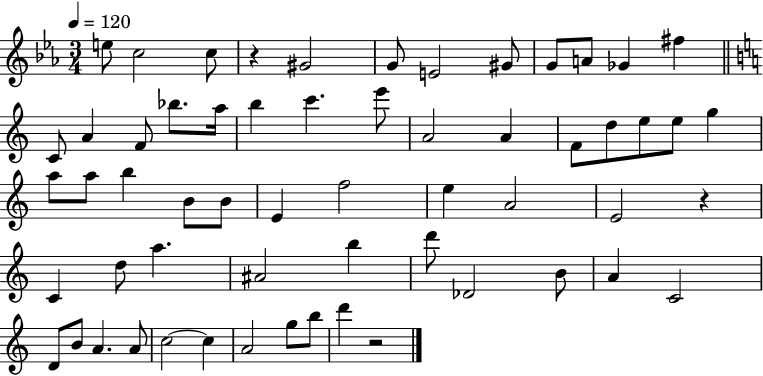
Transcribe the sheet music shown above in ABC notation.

X:1
T:
M:3/4
L:1/8
Q:1/4=120
K:Eb
=e c4 c | z2 ^G4 | G =E4 ^G | G =A _G2 ^f2 ||
K:C
C A2 F _b3/2 a/2 | b2 c'3 e' | A4 A2 | F d e e g2 |
a a b2 B B | E2 f4 | e2 A4 | E4 z2 |
C2 d a3 | ^A4 b2 | d' _D4 B | A2 C4 |
D B A3 A | c4- c2 | A4 g b | d'2 z4 |]